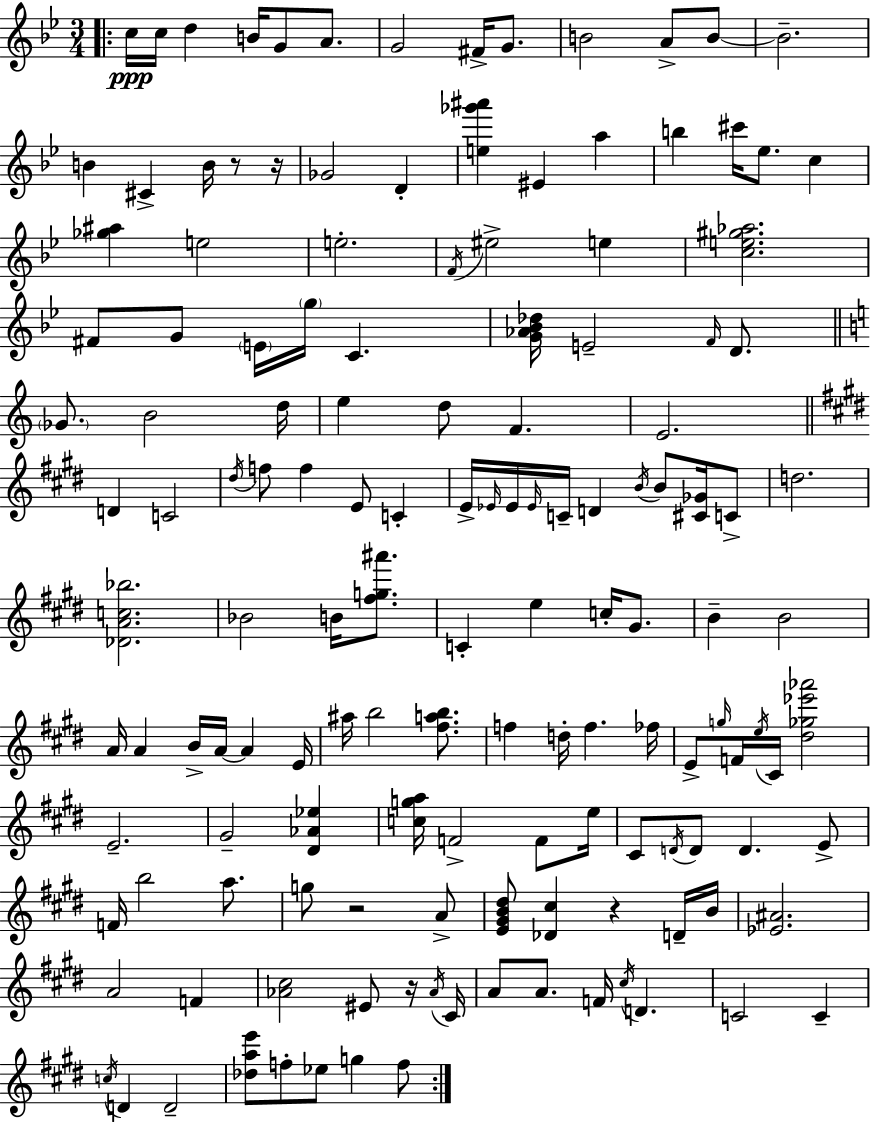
C5/s C5/s D5/q B4/s G4/e A4/e. G4/h F#4/s G4/e. B4/h A4/e B4/e B4/h. B4/q C#4/q B4/s R/e R/s Gb4/h D4/q [E5,Gb6,A#6]/q E#4/q A5/q B5/q C#6/s Eb5/e. C5/q [Gb5,A#5]/q E5/h E5/h. {F4/s} E#5/h E5/q [C5,E5,G#5,Ab5]/h. F#4/e G4/e E4/s G5/s C4/q. [G4,Ab4,Bb4,Db5]/s E4/h {F4/s} D4/e. Gb4/e. B4/h D5/s E5/q D5/e F4/q. E4/h. D4/q C4/h {D#5/s} F5/e F5/q E4/e C4/q E4/s {Eb4/s} Eb4/s {Eb4/s} C4/s D4/q {B4/s} B4/e [C#4,Gb4]/s C4/e D5/h. [Db4,A4,C5,Bb5]/h. Bb4/h B4/s [F#5,G5,A#6]/e. C4/q E5/q C5/s G#4/e. B4/q B4/h A4/s A4/q B4/s A4/s A4/q E4/s A#5/s B5/h [F#5,A5,B5]/e. F5/q D5/s F5/q. Fb5/s E4/e {G5/s} F4/s {E5/s} C#4/s [D#5,Gb5,Eb6,Ab6]/h E4/h. G#4/h [D#4,Ab4,Eb5]/q [C5,G5,A5]/s F4/h F4/e E5/s C#4/e {D4/s} D4/e D4/q. E4/e F4/s B5/h A5/e. G5/e R/h A4/e [E4,G#4,B4,D#5]/e [Db4,C#5]/q R/q D4/s B4/s [Eb4,A#4]/h. A4/h F4/q [Ab4,C#5]/h E#4/e R/s {Ab4/s} C#4/s A4/e A4/e. F4/s {C#5/s} D4/q. C4/h C4/q {C5/s} D4/q D4/h [Db5,A5,E6]/e F5/e Eb5/e G5/q F5/e